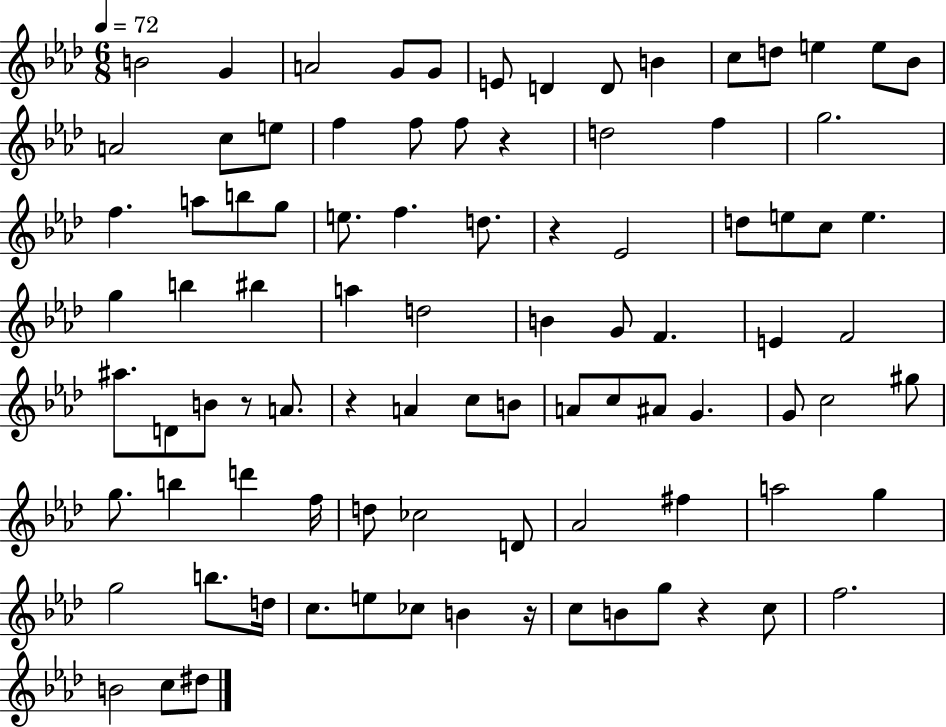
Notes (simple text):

B4/h G4/q A4/h G4/e G4/e E4/e D4/q D4/e B4/q C5/e D5/e E5/q E5/e Bb4/e A4/h C5/e E5/e F5/q F5/e F5/e R/q D5/h F5/q G5/h. F5/q. A5/e B5/e G5/e E5/e. F5/q. D5/e. R/q Eb4/h D5/e E5/e C5/e E5/q. G5/q B5/q B#5/q A5/q D5/h B4/q G4/e F4/q. E4/q F4/h A#5/e. D4/e B4/e R/e A4/e. R/q A4/q C5/e B4/e A4/e C5/e A#4/e G4/q. G4/e C5/h G#5/e G5/e. B5/q D6/q F5/s D5/e Cb5/h D4/e Ab4/h F#5/q A5/h G5/q G5/h B5/e. D5/s C5/e. E5/e Cb5/e B4/q R/s C5/e B4/e G5/e R/q C5/e F5/h. B4/h C5/e D#5/e